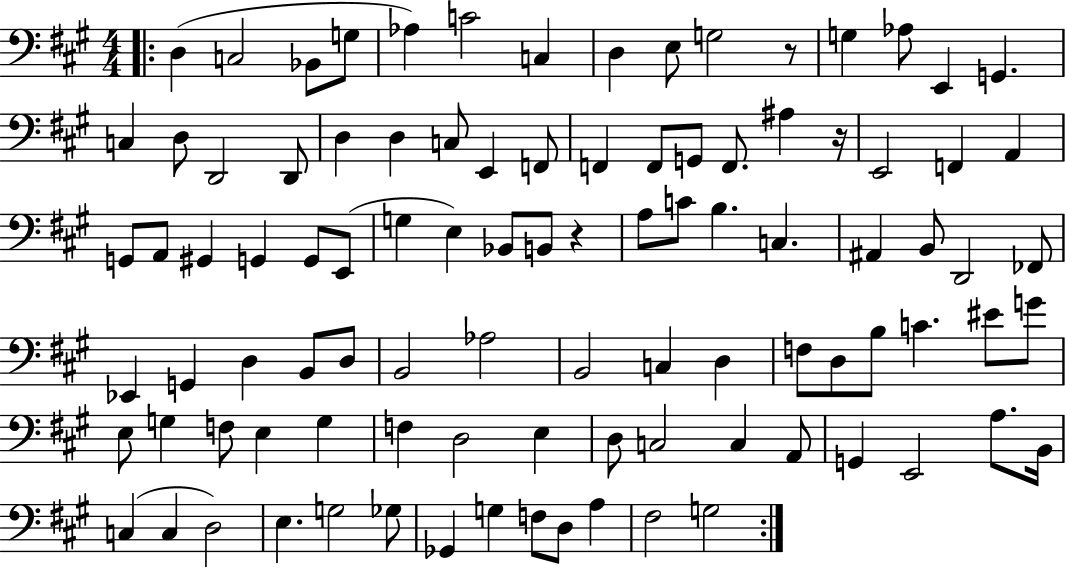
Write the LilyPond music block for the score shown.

{
  \clef bass
  \numericTimeSignature
  \time 4/4
  \key a \major
  \repeat volta 2 { \bar ".|:" d4( c2 bes,8 g8 | aes4) c'2 c4 | d4 e8 g2 r8 | g4 aes8 e,4 g,4. | \break c4 d8 d,2 d,8 | d4 d4 c8 e,4 f,8 | f,4 f,8 g,8 f,8. ais4 r16 | e,2 f,4 a,4 | \break g,8 a,8 gis,4 g,4 g,8 e,8( | g4 e4) bes,8 b,8 r4 | a8 c'8 b4. c4. | ais,4 b,8 d,2 fes,8 | \break ees,4 g,4 d4 b,8 d8 | b,2 aes2 | b,2 c4 d4 | f8 d8 b8 c'4. eis'8 g'8 | \break e8 g4 f8 e4 g4 | f4 d2 e4 | d8 c2 c4 a,8 | g,4 e,2 a8. b,16 | \break c4( c4 d2) | e4. g2 ges8 | ges,4 g4 f8 d8 a4 | fis2 g2 | \break }
}